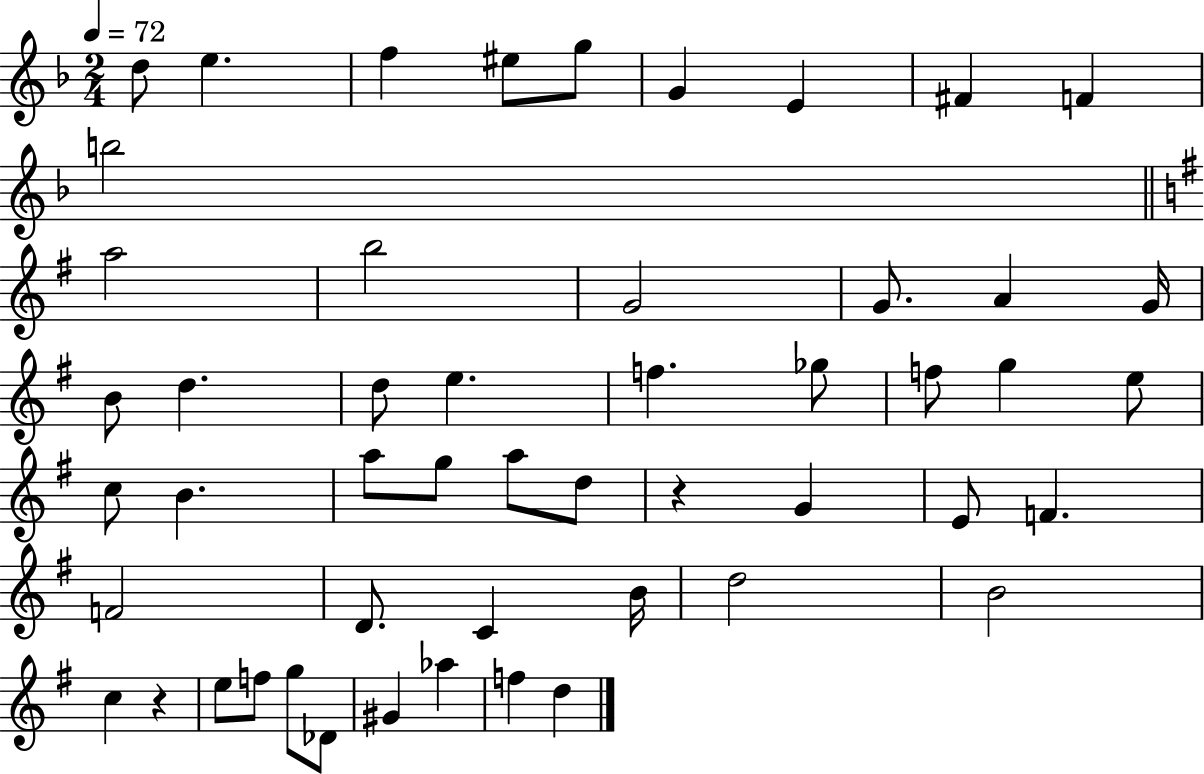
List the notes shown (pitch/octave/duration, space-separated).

D5/e E5/q. F5/q E#5/e G5/e G4/q E4/q F#4/q F4/q B5/h A5/h B5/h G4/h G4/e. A4/q G4/s B4/e D5/q. D5/e E5/q. F5/q. Gb5/e F5/e G5/q E5/e C5/e B4/q. A5/e G5/e A5/e D5/e R/q G4/q E4/e F4/q. F4/h D4/e. C4/q B4/s D5/h B4/h C5/q R/q E5/e F5/e G5/e Db4/e G#4/q Ab5/q F5/q D5/q